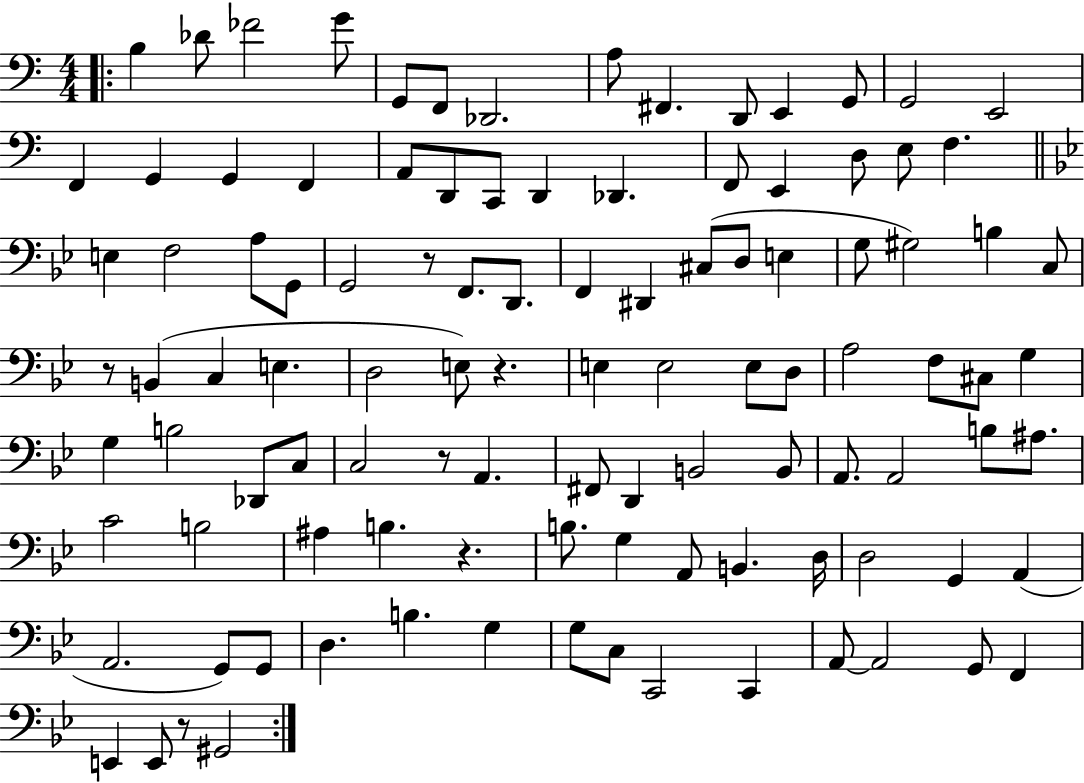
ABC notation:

X:1
T:
M:4/4
L:1/8
K:C clef=bass
|: B,2 _D _F4 G | G,, F,, _D,,6 | A, ^F,,3 D,, E,,2 G,, | G,,4 E,,4 |
F,,2 G,,2 G,,2 F,,2 | A,, D,, C,, D,,2 _D,,3 | F,, E,,2 D, E, F,3 ||
K:Gm clef=bass
=E,2 F,4 A, G,, | G,,4 z F,,3/2 D,,3/2 | F,,2 ^D,,2 (^C, =D, =E,2 | G, ^G,4) =B,2 C, |
z (=B,,2 C,2 =E,3 | D,4 =E,) z3 | =E,2 =E,4 =E, D, | A,4 F, ^C, G,2 |
G,2 =B,4 _D,, C, | C,4 z A,,3 | ^F,, D,,2 =B,,4 =B,, | A,,3/2 A,,4 =B, ^A,3/2 |
C4 =B,4 | ^A,2 =B,3 z3 | =B,3/2 G,2 A,, =B,,3 D,/2 | D,4 G,,2 (A,,2 |
A,,6 G,,) G,, | D,3 =B,3 G,2 | G, C, C,,4 C,,2 | A,,- A,,4 G,, F,,2 |
=E,,2 =E,, z ^G,,4 :|